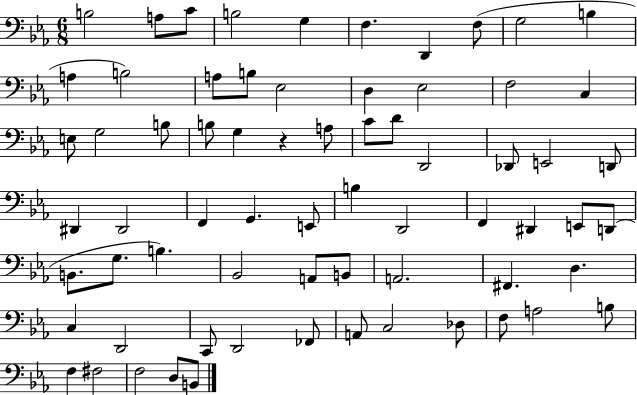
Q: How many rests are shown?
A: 1